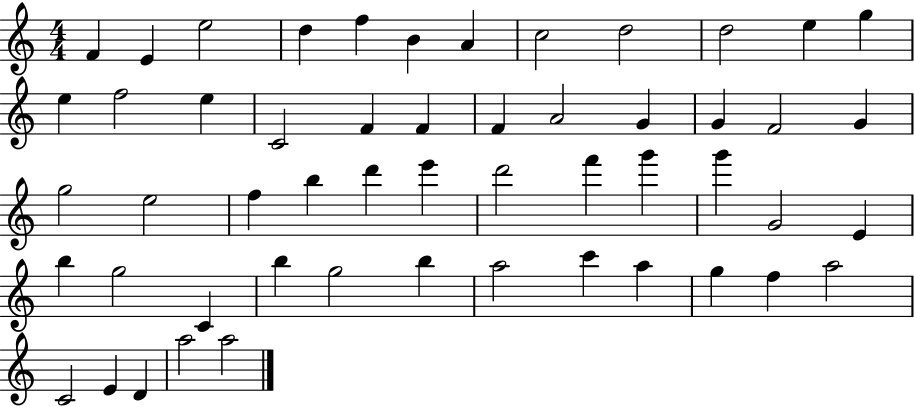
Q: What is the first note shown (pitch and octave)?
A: F4